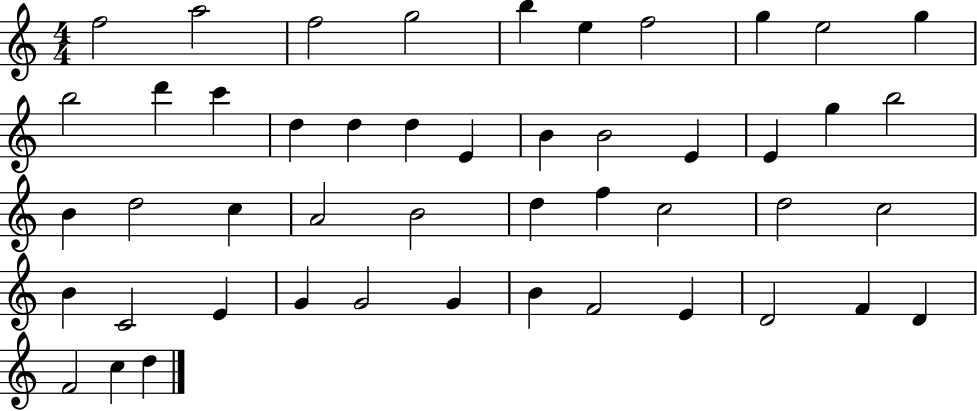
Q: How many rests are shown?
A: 0